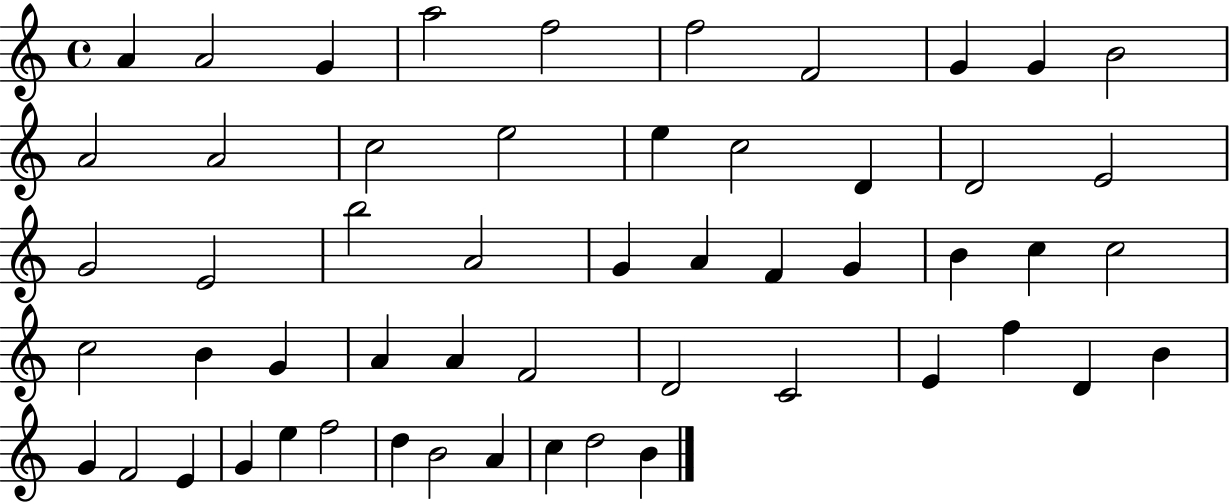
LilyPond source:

{
  \clef treble
  \time 4/4
  \defaultTimeSignature
  \key c \major
  a'4 a'2 g'4 | a''2 f''2 | f''2 f'2 | g'4 g'4 b'2 | \break a'2 a'2 | c''2 e''2 | e''4 c''2 d'4 | d'2 e'2 | \break g'2 e'2 | b''2 a'2 | g'4 a'4 f'4 g'4 | b'4 c''4 c''2 | \break c''2 b'4 g'4 | a'4 a'4 f'2 | d'2 c'2 | e'4 f''4 d'4 b'4 | \break g'4 f'2 e'4 | g'4 e''4 f''2 | d''4 b'2 a'4 | c''4 d''2 b'4 | \break \bar "|."
}